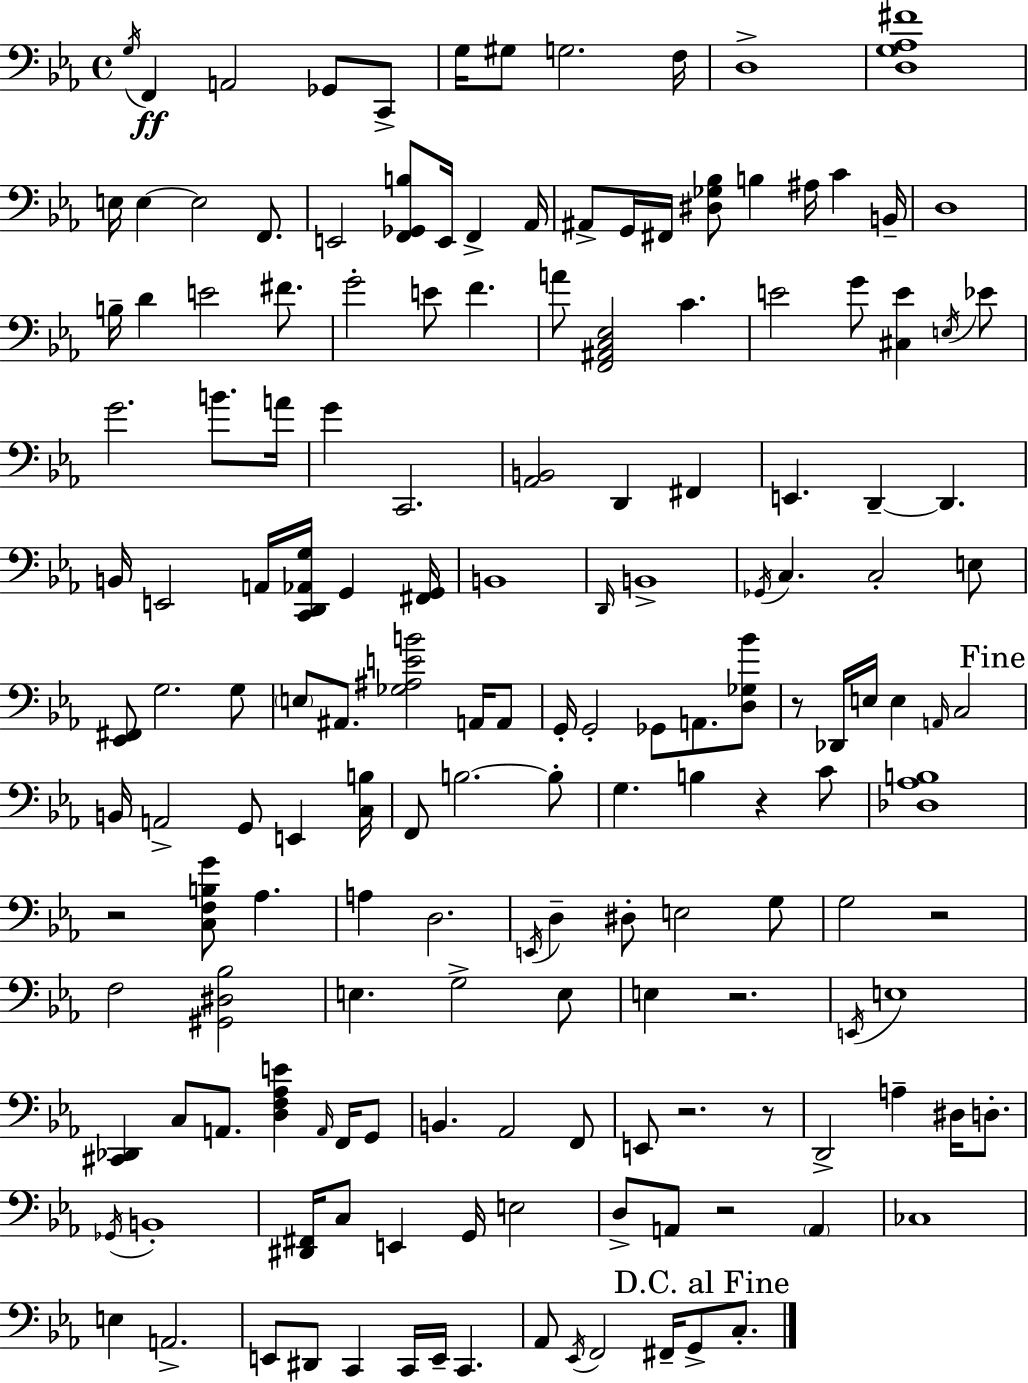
{
  \clef bass
  \time 4/4
  \defaultTimeSignature
  \key c \minor
  \acciaccatura { g16 }\ff f,4 a,2 ges,8 c,8-> | g16 gis8 g2. f16 | d1-> | <d g aes fis'>1 | \break e16 e4~ e2 f,8. | e,2 <f, ges, b>8 e,16 f,4-> aes,16 | ais,8-> g,16 fis,16 <dis ges bes>8 b4 ais16 c'4 b,16-- | d1 | \break b16-- d'4 e'2 fis'8. | g'2-. e'8 f'4. | a'8 <f, ais, c ees>2 c'4. | e'2 g'8 <cis e'>4 \acciaccatura { e16 } ees'8 | \break g'2. b'8. a'16 | g'4 c,2. | <aes, b,>2 d,4 fis,4 | e,4. d,4--~ d,4. | \break b,16 e,2 a,16 <c, d, aes, g>16 g,4 <fis, g,>16 | b,1 | \grace { d,16 } b,1-> | \acciaccatura { ges,16 } c4. c2-. e8 | \break <ees, fis,>8 g2. g8 | \parenthesize e8 ais,8. <ges ais e' b'>2 a,16 a,8 | g,16-. g,2-. ges,8 a,8. <d ges bes'>8 | r8 des,16 e16 e4 \grace { a,16 } c2 | \break \once \override Score.RehearsalMark.break-visibility = #begin-of-line-invisible \once \override Score.RehearsalMark.self-alignment-X = #RIGHT \mark "Fine" b,16 a,2-> g,8 e,4 <c b>16 | f,8 b2.~ b8-. | g4. b4 r4 c'8 | <des aes b>1 | \break r2 <c f b g'>8 aes4. | a4 d2. | \acciaccatura { e,16 } d4-- dis8-. e2 g8 | g2 r2 | \break f2 <gis, dis bes>2 | e4. g2-> e8 | e4 r2. | \acciaccatura { e,16 } e1 | \break <cis, des,>4 c8 a,8. <d f aes e'>4 \grace { a,16 } f,16 g,8 | b,4. aes,2 f,8 | e,8 r2. r8 | d,2-> a4-- dis16 d8.-. | \break \acciaccatura { ges,16 } b,1-. | <dis, fis,>16 c8 e,4 g,16 e2 | d8-> a,8 r2 \parenthesize a,4 | ces1 | \break e4 a,2.-> | e,8 dis,8 c,4 c,16 e,16-- c,4. | aes,8 \acciaccatura { ees,16 } f,2 fis,16-- g,8-> c8.-. | \once \override Score.RehearsalMark.break-visibility = #begin-of-line-invisible \once \override Score.RehearsalMark.self-alignment-X = #RIGHT \mark "D.C. al Fine" \bar "|."
}